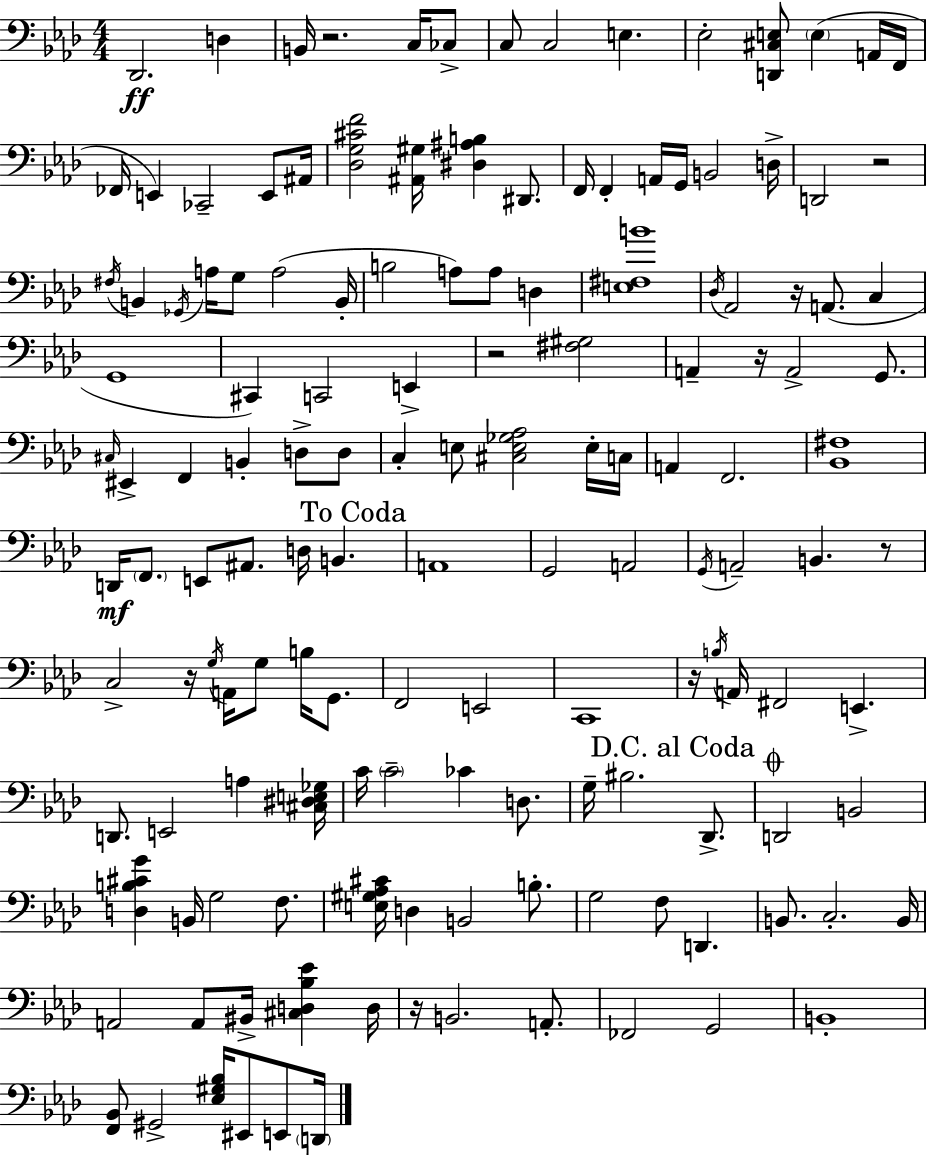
Db2/h. D3/q B2/s R/h. C3/s Cb3/e C3/e C3/h E3/q. Eb3/h [D2,C#3,E3]/e E3/q A2/s F2/s Fb2/s E2/q Cb2/h E2/e A#2/s [Db3,G3,C#4,F4]/h [A#2,G#3]/s [D#3,A#3,B3]/q D#2/e. F2/s F2/q A2/s G2/s B2/h D3/s D2/h R/h {F#3/s} B2/q {Gb2/s} A3/s G3/e A3/h B2/s B3/h A3/e A3/e D3/q [E3,F#3,B4]/w {Db3/s} Ab2/h R/s A2/e. C3/q G2/w C#2/q C2/h E2/q R/h [F#3,G#3]/h A2/q R/s A2/h G2/e. {C#3/s} E#2/q F2/q B2/q D3/e D3/e C3/q E3/e [C#3,E3,Gb3,Ab3]/h E3/s C3/s A2/q F2/h. [Bb2,F#3]/w D2/s F2/e. E2/e A#2/e. D3/s B2/q. A2/w G2/h A2/h {G2/s} A2/h B2/q. R/e C3/h R/s {G3/s} A2/s G3/e B3/s G2/e. F2/h E2/h C2/w R/s {B3/s} A2/s F#2/h E2/q. D2/e. E2/h A3/q [C#3,D#3,E3,Gb3]/s C4/s C4/h Cb4/q D3/e. G3/s B#3/h. Db2/e. D2/h B2/h [D3,B3,C#4,G4]/q B2/s G3/h F3/e. [E3,G#3,Ab3,C#4]/s D3/q B2/h B3/e. G3/h F3/e D2/q. B2/e. C3/h. B2/s A2/h A2/e B#2/s [C#3,D3,Bb3,Eb4]/q D3/s R/s B2/h. A2/e. Fb2/h G2/h B2/w [F2,Bb2]/e G#2/h [Eb3,G#3,Bb3]/s E#2/e E2/e D2/s